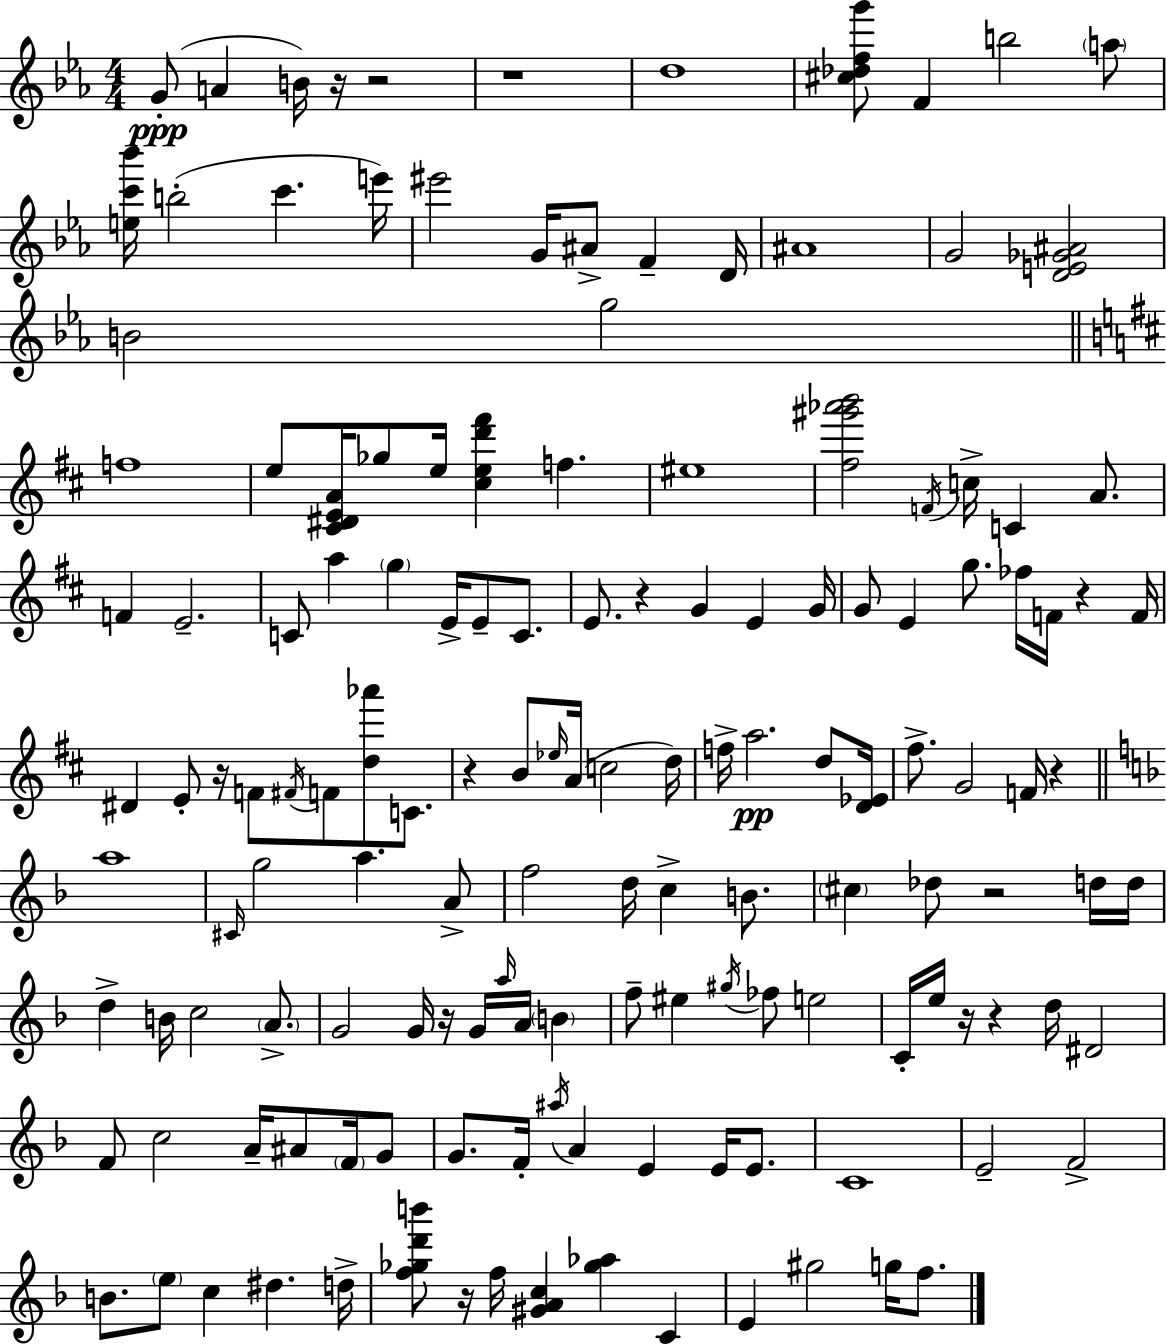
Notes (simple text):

G4/e A4/q B4/s R/s R/h R/w D5/w [C#5,Db5,F5,G6]/e F4/q B5/h A5/e [E5,C6,Bb6]/s B5/h C6/q. E6/s E#6/h G4/s A#4/e F4/q D4/s A#4/w G4/h [D4,E4,Gb4,A#4]/h B4/h G5/h F5/w E5/e [C#4,D#4,E4,A4]/s Gb5/e E5/s [C#5,E5,D6,F#6]/q F5/q. E#5/w [F#5,G#6,Ab6,B6]/h {F4/s} C5/s C4/q A4/e. F4/q E4/h. C4/e A5/q G5/q E4/s E4/e C4/e. E4/e. R/q G4/q E4/q G4/s G4/e E4/q G5/e. Fb5/s F4/s R/q F4/s D#4/q E4/e R/s F4/e {F#4/s} F4/e [D5,Ab6]/e C4/e. R/q B4/e {Eb5/s} A4/s C5/h D5/s F5/s A5/h. D5/e [D4,Eb4]/s F#5/e. G4/h F4/s R/q A5/w {C#4/s} G5/h A5/q. A4/e F5/h D5/s C5/q B4/e. C#5/q Db5/e R/h D5/s D5/s D5/q B4/s C5/h A4/e. G4/h G4/s R/s G4/s {A5/s} A4/s B4/q F5/e E#5/q {G#5/s} Fb5/e E5/h C4/s E5/s R/s R/q D5/s D#4/h F4/e C5/h A4/s A#4/e F4/s G4/e G4/e. F4/s {A#5/s} A4/q E4/q E4/s E4/e. C4/w E4/h F4/h B4/e. E5/e C5/q D#5/q. D5/s [F5,Gb5,D6,B6]/e R/s F5/s [G#4,A4,C5]/q [Gb5,Ab5]/q C4/q E4/q G#5/h G5/s F5/e.